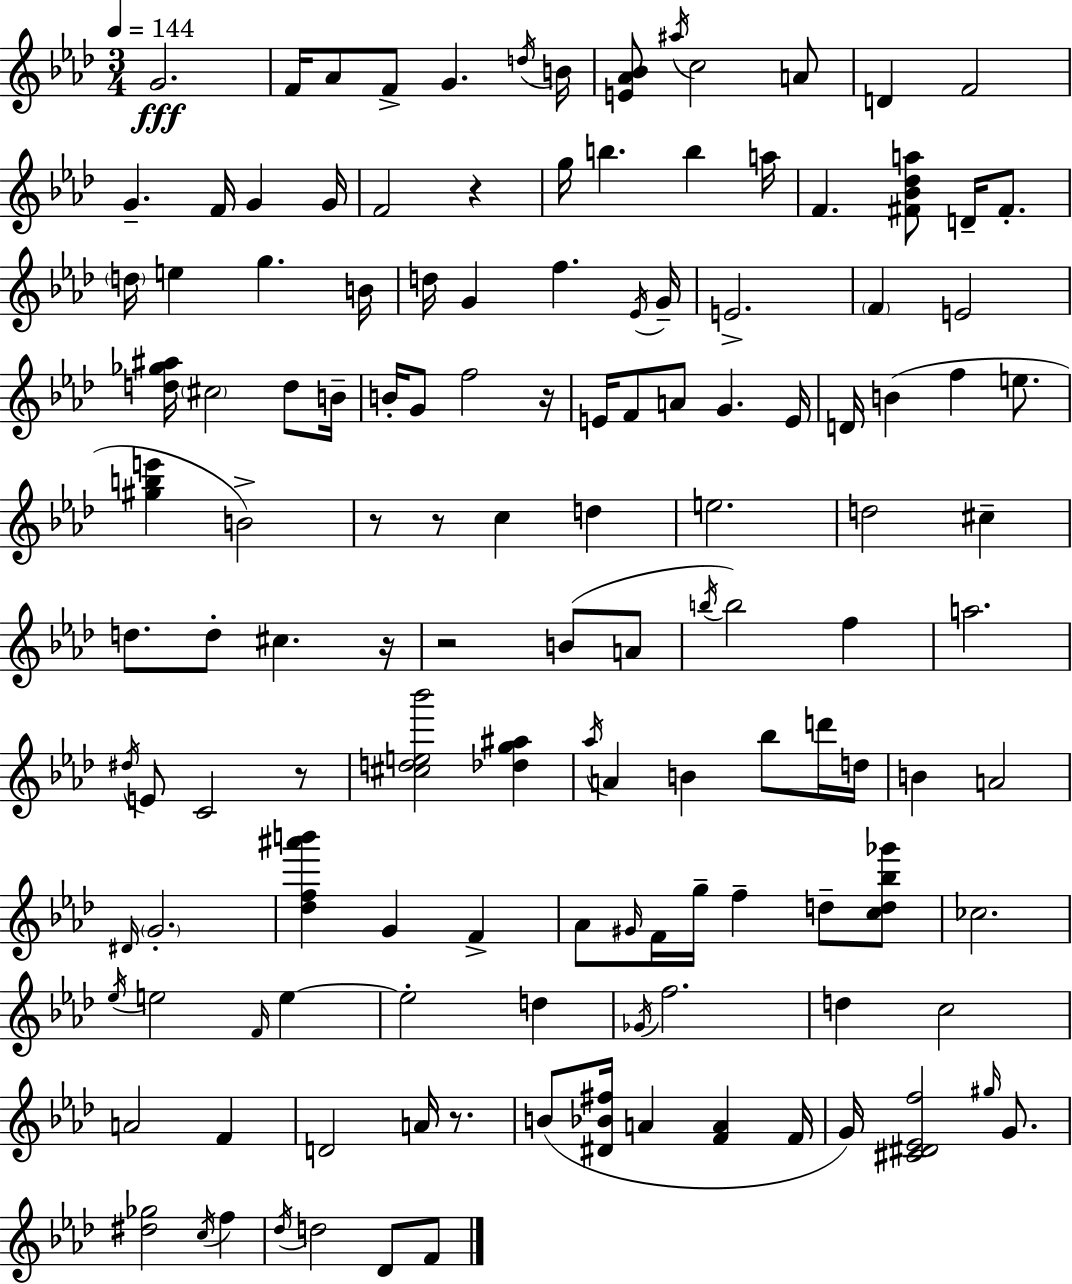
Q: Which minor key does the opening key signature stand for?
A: F minor